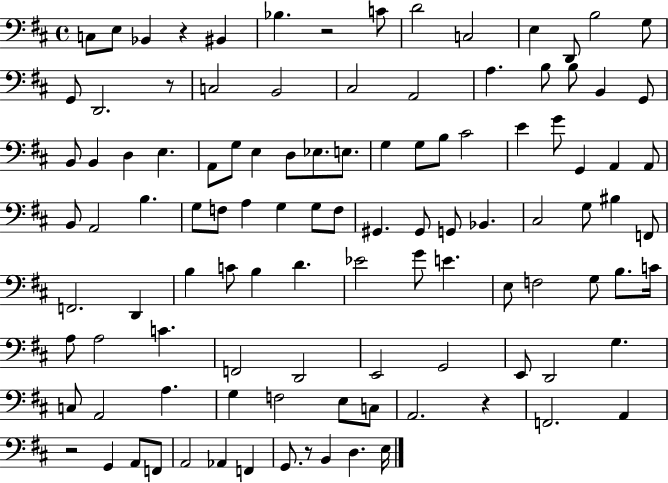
X:1
T:
M:C
L:1/8
K:D clef=bass
=C, E, _B,,2 z2 ^B,,2 | _B,3 z4 =C | D4 =C,4 | E,2 D,, B,4 G, |
G,, D,,6 z | =C,4 B,,4 | C,4 A,,4 | A,3 B, B, B,,2 G,, |
B,, B,,2 D,2 E,3 | A,, G, E,2 D, _E,3/2 =E,3/2 | G,2 G, B, C4 | E2 G G,,2 A,,2 A,, |
B,, A,,4 B,3 | G, =F, A,2 G,2 G, =F, | ^G,,3 ^G,, =G,, _B,,3 | C,4 G, ^B,2 =F,, |
=F,,6 D,,2 | B,2 =C B,2 D3 | _E4 G =E3 | E, =F,4 G, B,3/2 =C/2 |
A, A,4 =C3 | =F,,4 D,,4 | E,,4 G,,4 | E,, D,,4 G,3 |
=C, A,,4 A,3 | G,2 =F,4 E, =C, | A,,6 z2 | =F,,6 A,,2 |
z4 G,,2 A,, =F,, | A,,4 _A,,2 =F,,2 | G,,3/2 z B,,2 D,3 E,/2 |]